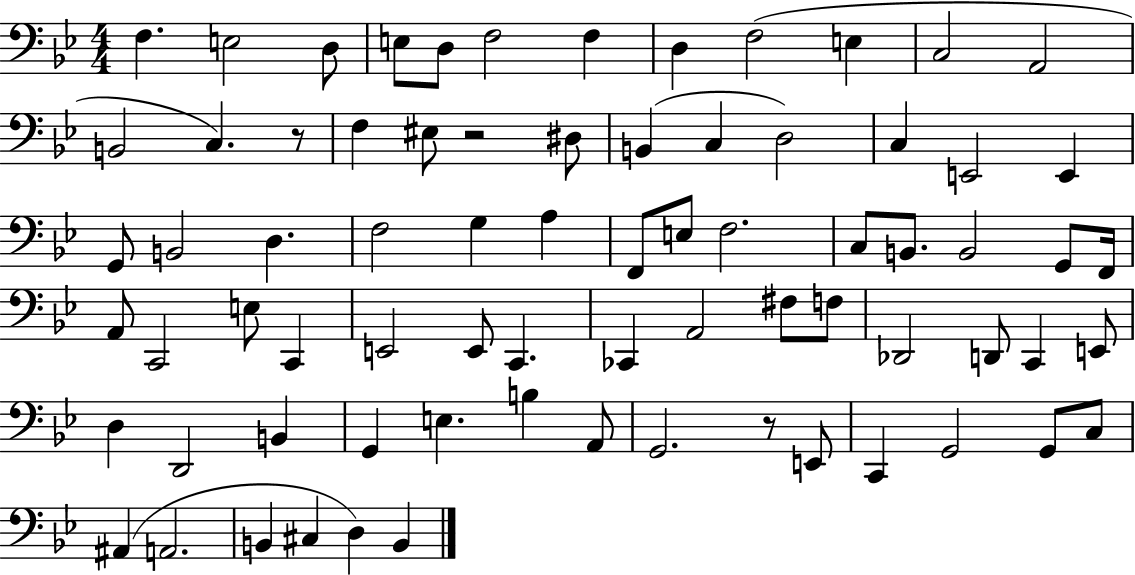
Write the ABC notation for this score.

X:1
T:
M:4/4
L:1/8
K:Bb clef=bass
F,3 =E,4 D, | =E, D, F,4 F,2 | D,2 (F,4 =E,2 | C,4 A,,4 |
=B,,4 C,3) z | F,2 ^E, z4 ^D, | (=B,,2 C,2 D,4) | C,2 =E,,4 =E,,2 |
G,, =B,,4 D,3 | F,4 G,2 A,2 | F,, =E, F,6 | C, =B,,3/2 =B,,4 G,, F,,/2 |
A,, C,,4 =E, C,,2 | =E,,4 =E,, C,,3 | _C,,2 A,,4 ^F, =F, | _D,,4 =D,, C,,2 =E,, |
D,2 D,,4 =B,,2 | G,,2 =E,3 =B,2 A,, | G,,6 z =E,, | C,,2 G,,4 G,, C, |
(^A,,2 =A,,6 | =B,,2 ^C,2 D,2) =B,,2 |]